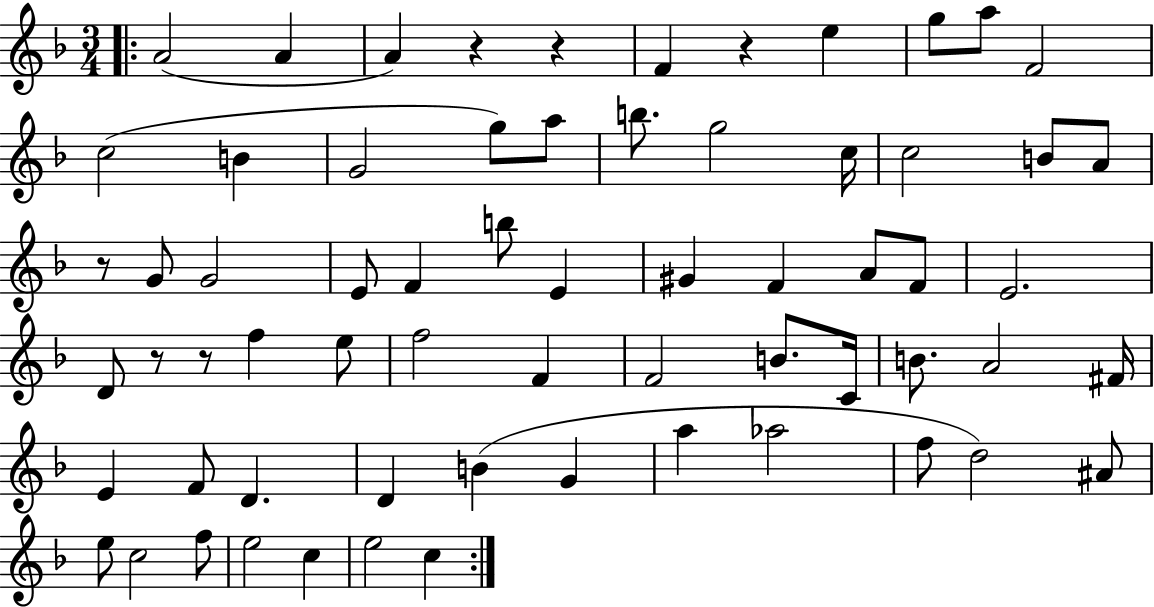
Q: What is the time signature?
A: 3/4